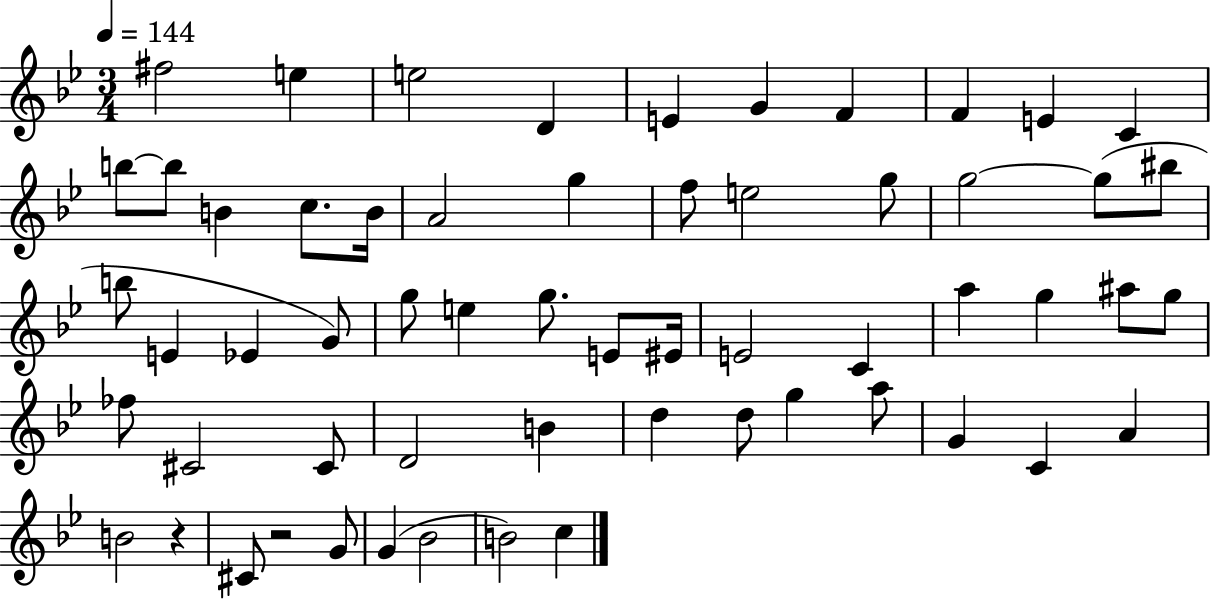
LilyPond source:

{
  \clef treble
  \numericTimeSignature
  \time 3/4
  \key bes \major
  \tempo 4 = 144
  fis''2 e''4 | e''2 d'4 | e'4 g'4 f'4 | f'4 e'4 c'4 | \break b''8~ b''8 b'4 c''8. b'16 | a'2 g''4 | f''8 e''2 g''8 | g''2~ g''8( bis''8 | \break b''8 e'4 ees'4 g'8) | g''8 e''4 g''8. e'8 eis'16 | e'2 c'4 | a''4 g''4 ais''8 g''8 | \break fes''8 cis'2 cis'8 | d'2 b'4 | d''4 d''8 g''4 a''8 | g'4 c'4 a'4 | \break b'2 r4 | cis'8 r2 g'8 | g'4( bes'2 | b'2) c''4 | \break \bar "|."
}